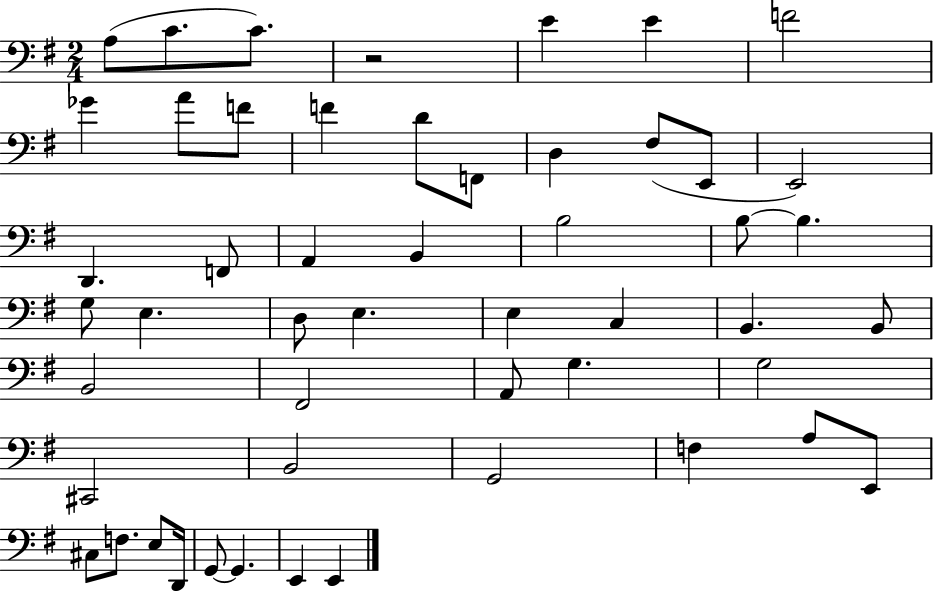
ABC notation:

X:1
T:
M:2/4
L:1/8
K:G clef=bass
(A, C3/2 C3/2) | z4 | E2 E2 | =F4 |
_G2 A =F | =F2 D =F,, | D,2 (F, E,, | E,,4) |
D,,3 =F,, | A,,2 B,,2 | B,4 | B,- B,3 |
G, E,3 | D, E,3 | E,2 C,2 | B,,3 B,, |
B,,4 | F,,4 | A,, G,3 | G,4 |
^C,,4 | B,,4 | G,,4 | =F,2 A, E,, |
^C, =F,3/2 E, D,,/2 | G,,- G,,3 | E,,2 E,,2 |]